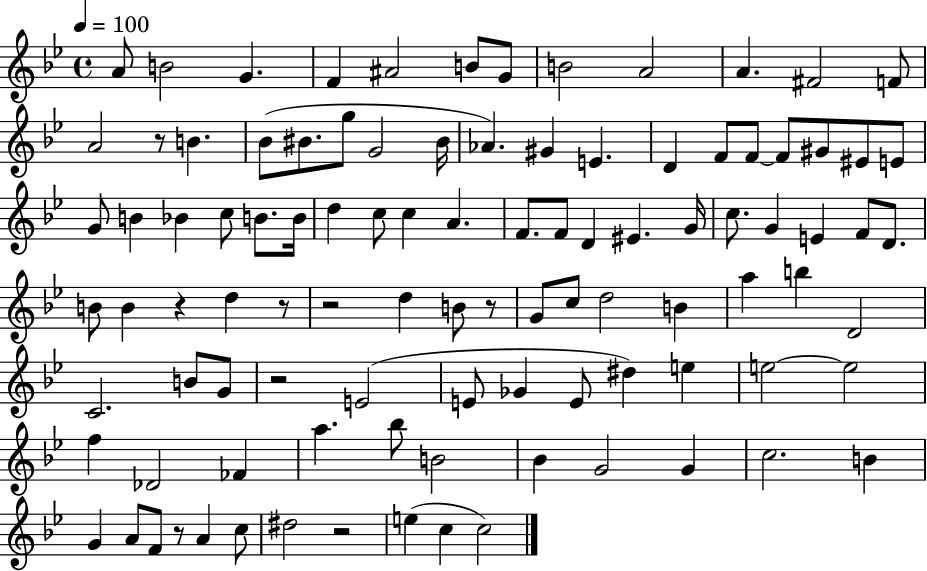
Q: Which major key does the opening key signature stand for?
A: Bb major